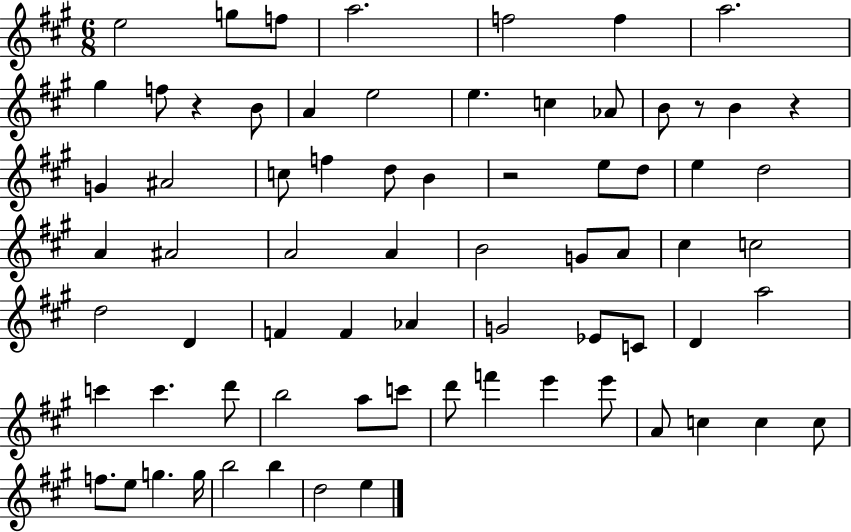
{
  \clef treble
  \numericTimeSignature
  \time 6/8
  \key a \major
  e''2 g''8 f''8 | a''2. | f''2 f''4 | a''2. | \break gis''4 f''8 r4 b'8 | a'4 e''2 | e''4. c''4 aes'8 | b'8 r8 b'4 r4 | \break g'4 ais'2 | c''8 f''4 d''8 b'4 | r2 e''8 d''8 | e''4 d''2 | \break a'4 ais'2 | a'2 a'4 | b'2 g'8 a'8 | cis''4 c''2 | \break d''2 d'4 | f'4 f'4 aes'4 | g'2 ees'8 c'8 | d'4 a''2 | \break c'''4 c'''4. d'''8 | b''2 a''8 c'''8 | d'''8 f'''4 e'''4 e'''8 | a'8 c''4 c''4 c''8 | \break f''8. e''8 g''4. g''16 | b''2 b''4 | d''2 e''4 | \bar "|."
}